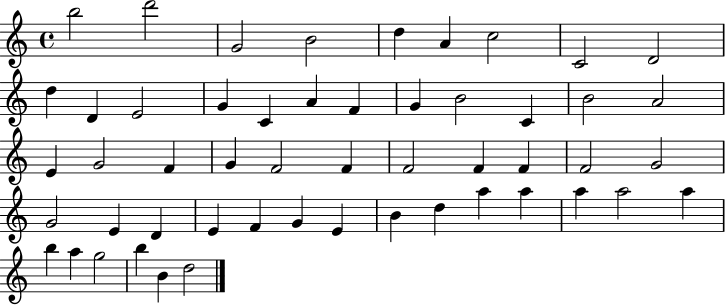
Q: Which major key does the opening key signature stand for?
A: C major